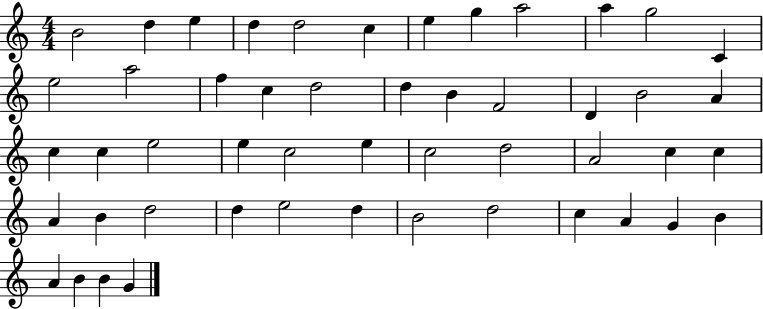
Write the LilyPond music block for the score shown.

{
  \clef treble
  \numericTimeSignature
  \time 4/4
  \key c \major
  b'2 d''4 e''4 | d''4 d''2 c''4 | e''4 g''4 a''2 | a''4 g''2 c'4 | \break e''2 a''2 | f''4 c''4 d''2 | d''4 b'4 f'2 | d'4 b'2 a'4 | \break c''4 c''4 e''2 | e''4 c''2 e''4 | c''2 d''2 | a'2 c''4 c''4 | \break a'4 b'4 d''2 | d''4 e''2 d''4 | b'2 d''2 | c''4 a'4 g'4 b'4 | \break a'4 b'4 b'4 g'4 | \bar "|."
}